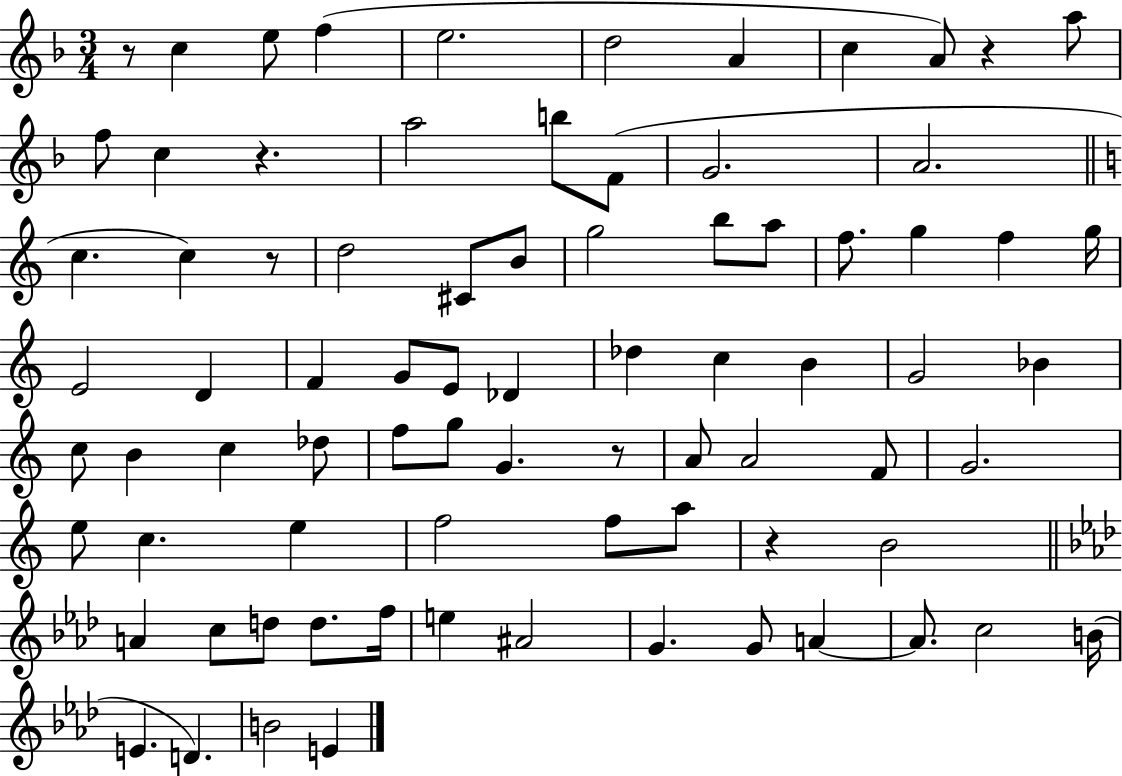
R/e C5/q E5/e F5/q E5/h. D5/h A4/q C5/q A4/e R/q A5/e F5/e C5/q R/q. A5/h B5/e F4/e G4/h. A4/h. C5/q. C5/q R/e D5/h C#4/e B4/e G5/h B5/e A5/e F5/e. G5/q F5/q G5/s E4/h D4/q F4/q G4/e E4/e Db4/q Db5/q C5/q B4/q G4/h Bb4/q C5/e B4/q C5/q Db5/e F5/e G5/e G4/q. R/e A4/e A4/h F4/e G4/h. E5/e C5/q. E5/q F5/h F5/e A5/e R/q B4/h A4/q C5/e D5/e D5/e. F5/s E5/q A#4/h G4/q. G4/e A4/q A4/e. C5/h B4/s E4/q. D4/q. B4/h E4/q